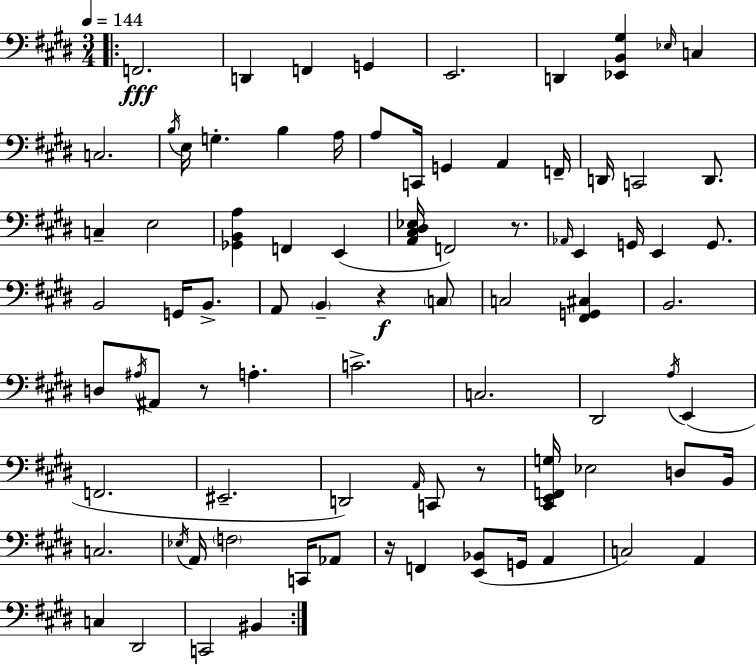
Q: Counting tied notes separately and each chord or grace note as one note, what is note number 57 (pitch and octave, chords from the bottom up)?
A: A2